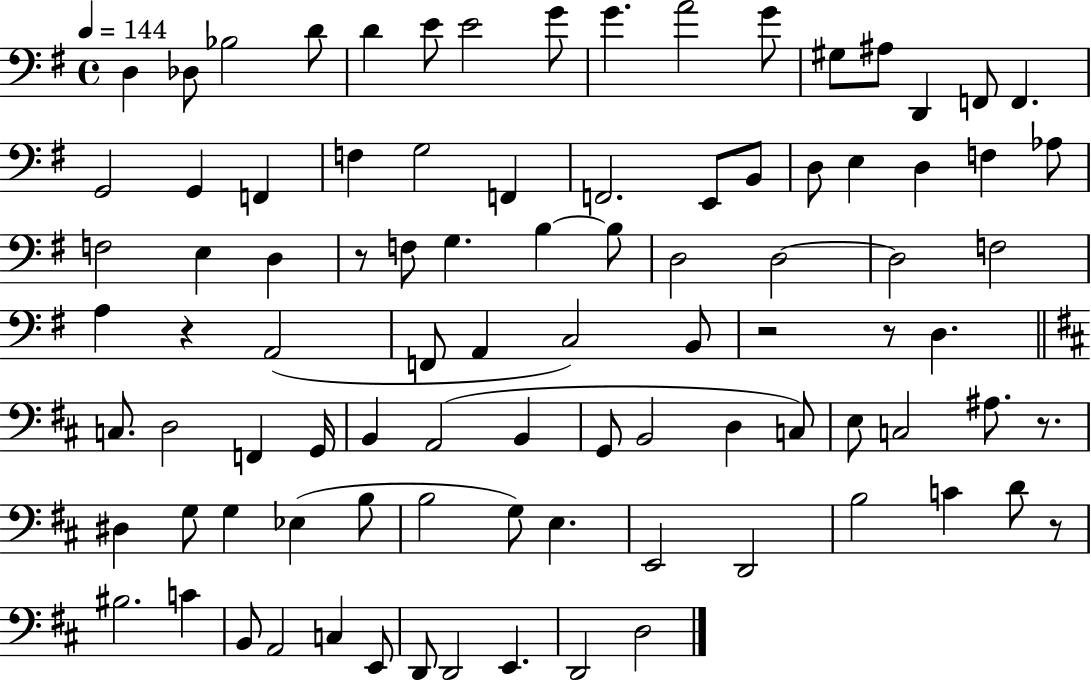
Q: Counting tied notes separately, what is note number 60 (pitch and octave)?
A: E3